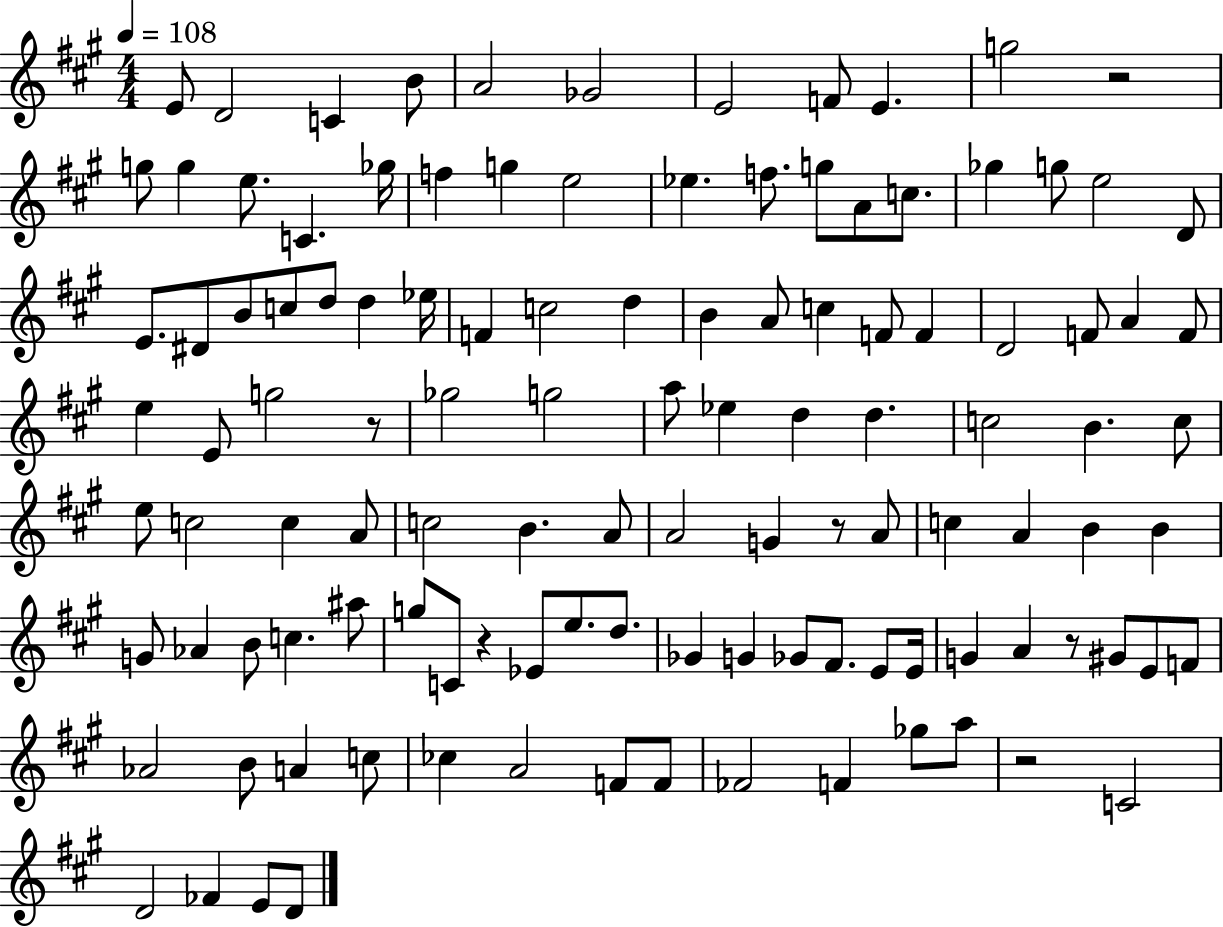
E4/e D4/h C4/q B4/e A4/h Gb4/h E4/h F4/e E4/q. G5/h R/h G5/e G5/q E5/e. C4/q. Gb5/s F5/q G5/q E5/h Eb5/q. F5/e. G5/e A4/e C5/e. Gb5/q G5/e E5/h D4/e E4/e. D#4/e B4/e C5/e D5/e D5/q Eb5/s F4/q C5/h D5/q B4/q A4/e C5/q F4/e F4/q D4/h F4/e A4/q F4/e E5/q E4/e G5/h R/e Gb5/h G5/h A5/e Eb5/q D5/q D5/q. C5/h B4/q. C5/e E5/e C5/h C5/q A4/e C5/h B4/q. A4/e A4/h G4/q R/e A4/e C5/q A4/q B4/q B4/q G4/e Ab4/q B4/e C5/q. A#5/e G5/e C4/e R/q Eb4/e E5/e. D5/e. Gb4/q G4/q Gb4/e F#4/e. E4/e E4/s G4/q A4/q R/e G#4/e E4/e F4/e Ab4/h B4/e A4/q C5/e Cb5/q A4/h F4/e F4/e Fb4/h F4/q Gb5/e A5/e R/h C4/h D4/h Fb4/q E4/e D4/e